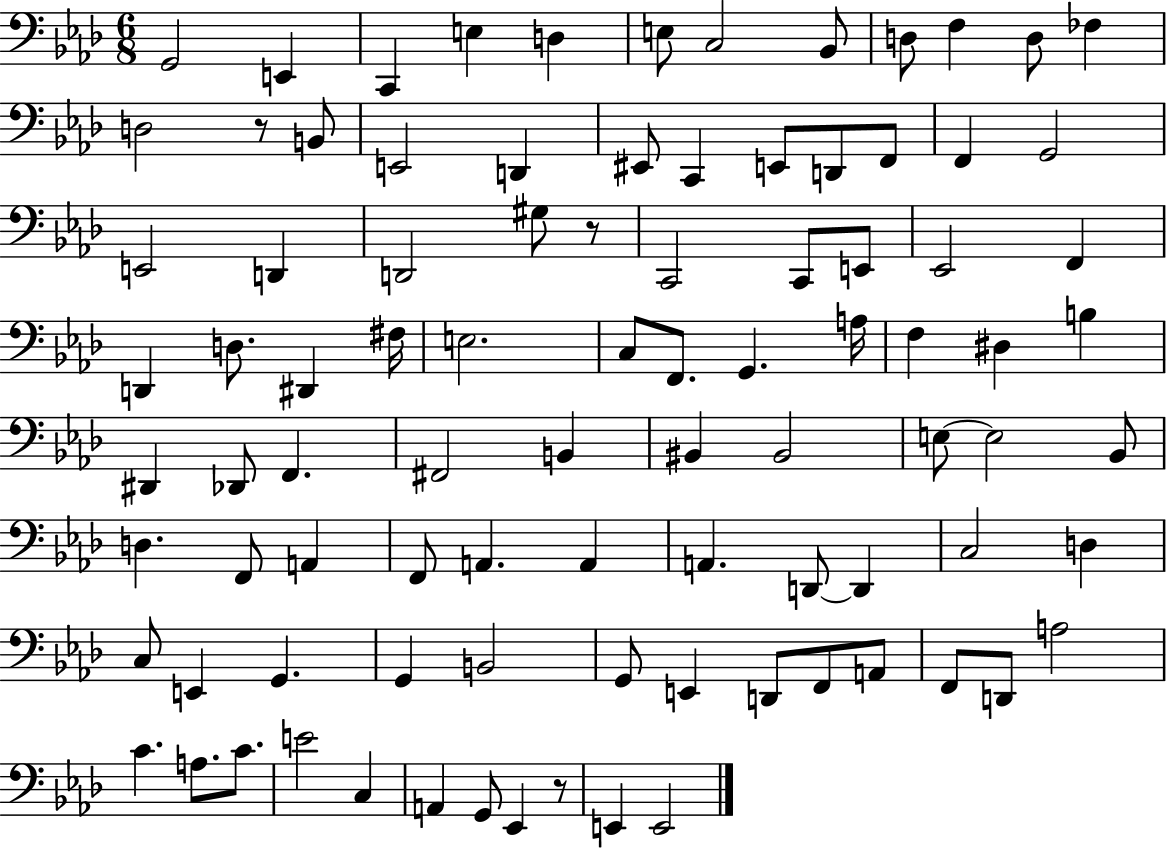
{
  \clef bass
  \numericTimeSignature
  \time 6/8
  \key aes \major
  g,2 e,4 | c,4 e4 d4 | e8 c2 bes,8 | d8 f4 d8 fes4 | \break d2 r8 b,8 | e,2 d,4 | eis,8 c,4 e,8 d,8 f,8 | f,4 g,2 | \break e,2 d,4 | d,2 gis8 r8 | c,2 c,8 e,8 | ees,2 f,4 | \break d,4 d8. dis,4 fis16 | e2. | c8 f,8. g,4. a16 | f4 dis4 b4 | \break dis,4 des,8 f,4. | fis,2 b,4 | bis,4 bis,2 | e8~ e2 bes,8 | \break d4. f,8 a,4 | f,8 a,4. a,4 | a,4. d,8~ d,4 | c2 d4 | \break c8 e,4 g,4. | g,4 b,2 | g,8 e,4 d,8 f,8 a,8 | f,8 d,8 a2 | \break c'4. a8. c'8. | e'2 c4 | a,4 g,8 ees,4 r8 | e,4 e,2 | \break \bar "|."
}